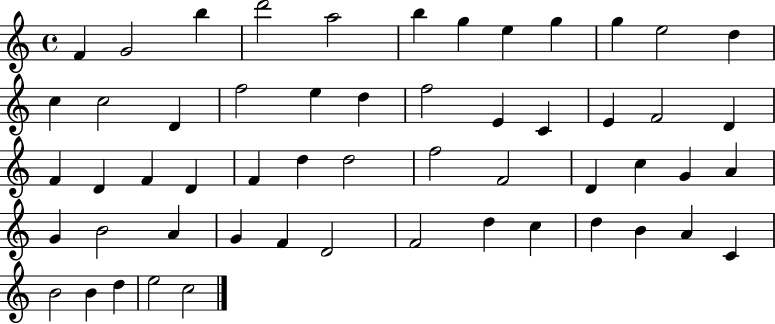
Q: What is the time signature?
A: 4/4